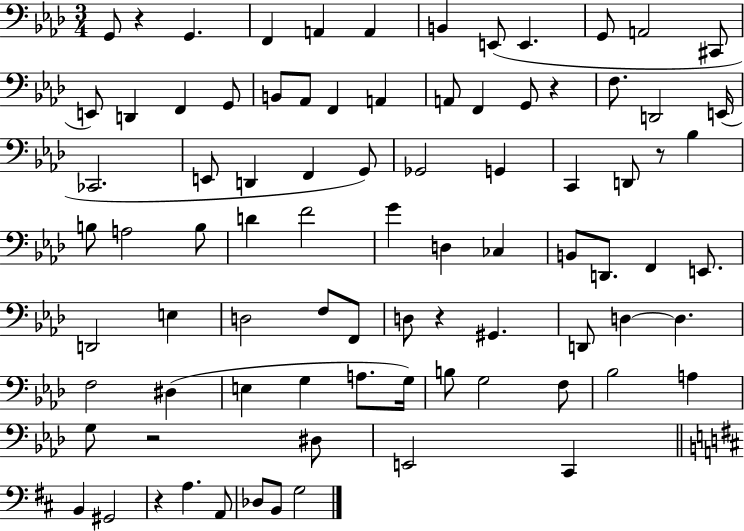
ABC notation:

X:1
T:
M:3/4
L:1/8
K:Ab clef=bass
G,, z2 G,,3 | F,,2 =A,,2 =A,,2 | =B,,2 (=E,, =E,,3 | G,, =A,,4 ^C,, |
=E,,) =D,,2 F,,2 G,, | =B,, A,, F,,2 =A,,2 | =A,, F,,2 G,, z2 | F,3/2 =D,,4 (=E,,/2 |
_C,,6 | =E,, =D,,2 F,,2 G,,) | _G,,4 =G,,2 | C,,2 =D,, z B,2 |
=B, =A,4 =B, | =D2 F4 | G2 =D,2 _C,2 | =B,, =D,,3/2 F,,2 =E,,3/2 |
=D,,4 =E,2 | =D,4 F, F,, | =D, z2 ^G,,3 | =D,, =D,2- =D,3 |
F,4 (^D,2 | =E,2 G,2 =A,3/2 G,/2) | =B, G,4 F, | B,4 =A,2 |
G, z4 ^D, | =E,,4 C,,2 ||
K:D clef=bass
B,,2 ^G,,4 | z2 A,3 A,, | _D, B,, G,4 |]